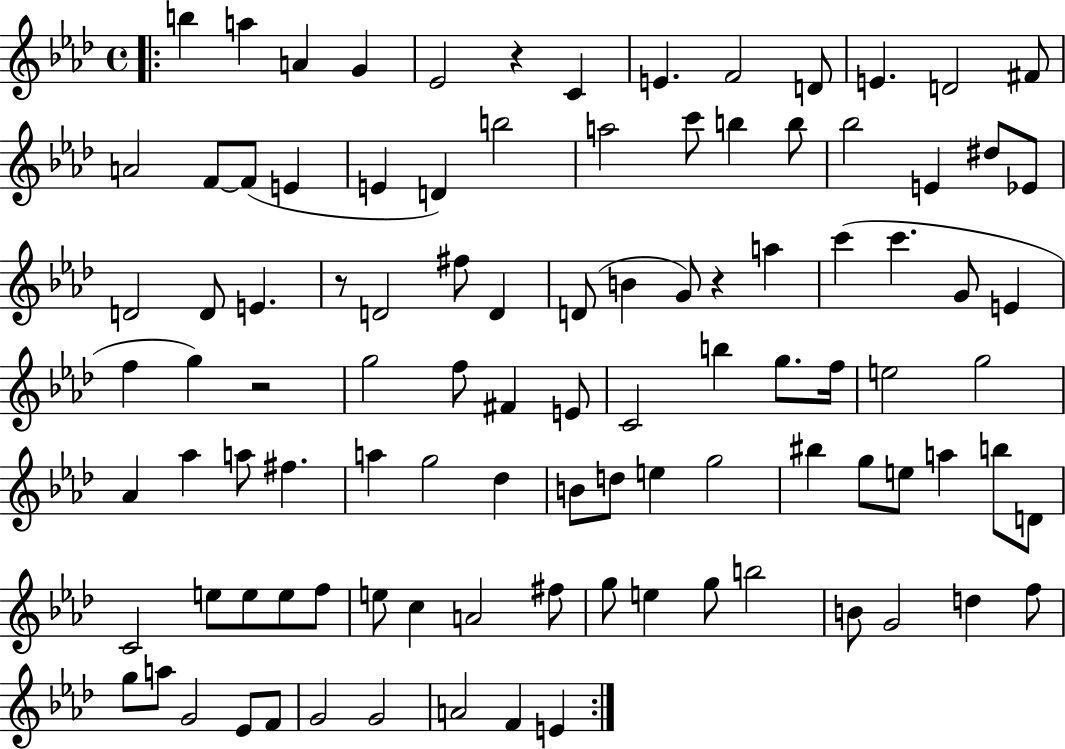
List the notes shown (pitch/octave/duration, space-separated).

B5/q A5/q A4/q G4/q Eb4/h R/q C4/q E4/q. F4/h D4/e E4/q. D4/h F#4/e A4/h F4/e F4/e E4/q E4/q D4/q B5/h A5/h C6/e B5/q B5/e Bb5/h E4/q D#5/e Eb4/e D4/h D4/e E4/q. R/e D4/h F#5/e D4/q D4/e B4/q G4/e R/q A5/q C6/q C6/q. G4/e E4/q F5/q G5/q R/h G5/h F5/e F#4/q E4/e C4/h B5/q G5/e. F5/s E5/h G5/h Ab4/q Ab5/q A5/e F#5/q. A5/q G5/h Db5/q B4/e D5/e E5/q G5/h B#5/q G5/e E5/e A5/q B5/e D4/e C4/h E5/e E5/e E5/e F5/e E5/e C5/q A4/h F#5/e G5/e E5/q G5/e B5/h B4/e G4/h D5/q F5/e G5/e A5/e G4/h Eb4/e F4/e G4/h G4/h A4/h F4/q E4/q